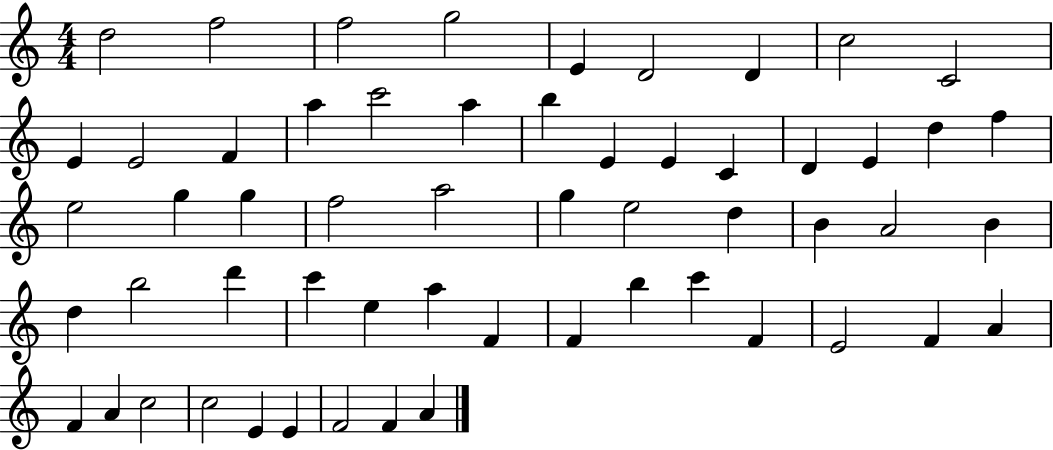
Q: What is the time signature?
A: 4/4